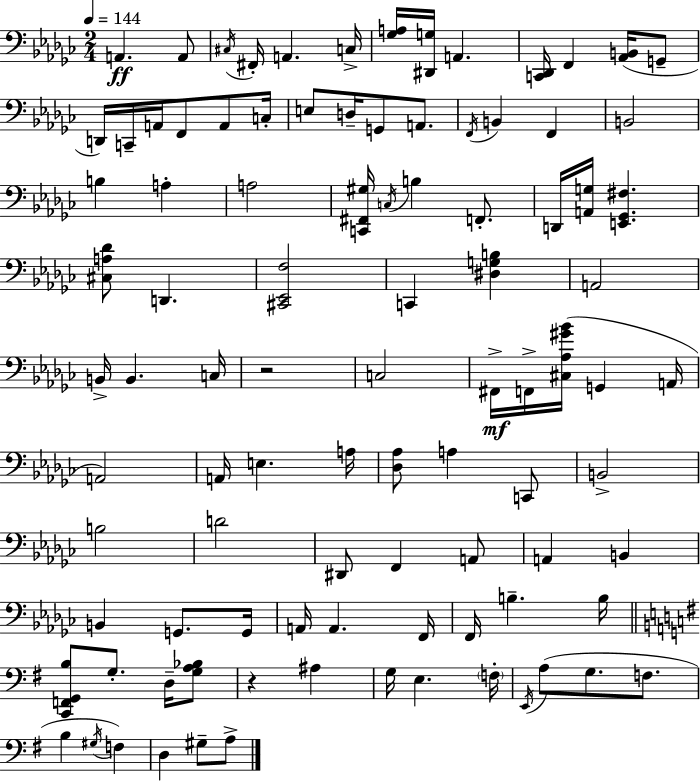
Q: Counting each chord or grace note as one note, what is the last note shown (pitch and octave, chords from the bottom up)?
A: A3